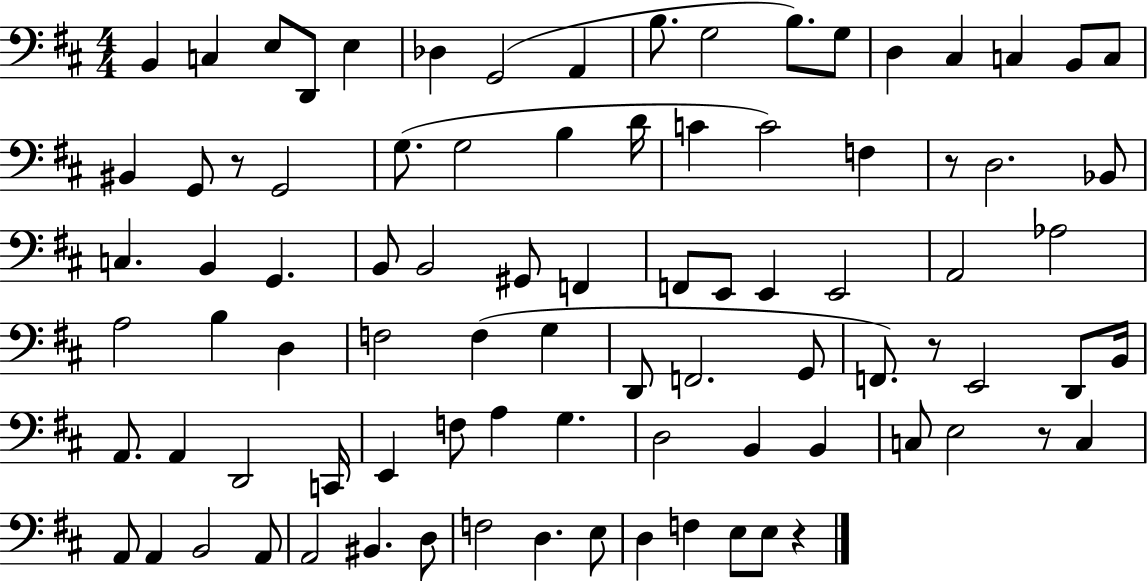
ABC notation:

X:1
T:
M:4/4
L:1/8
K:D clef=bass
B,,2 =C,2 E, D,, E,2 | _D,2 (G,,4 A,,2 | B,3/2 G,4 B,3/2) G, | D,2 C,2 =C,2 B,, =C, |
^B,,2 G,, z G,,4 | (G,3/2 G,4 B,2 D/2 | =C2 =C4) =F,2 | z D,6 _B,, |
=C,3 B,,2 G,,3 | B,, B,,4 ^G,, =F,,2 | =F,, E,, E,,2 E,,4 | A,,4 _A,4 |
A,4 B,2 D,2 | =F,4 (=F,2 G,2 | D,, =F,,6 G,, | =F,,3/2) z E,,4 D,, B,,/2 |
A,,3/2 A,,2 D,,4 =C,,/2 | E,,2 =F, A,2 G,3 | D,4 B,,2 B,,2 | =C, E,4 z =C,2 |
A,, A,,2 B,,4 A,, | A,,4 ^B,,3 D, | =F,4 D,3 E, | D,2 =F,2 E, E, z2 |]